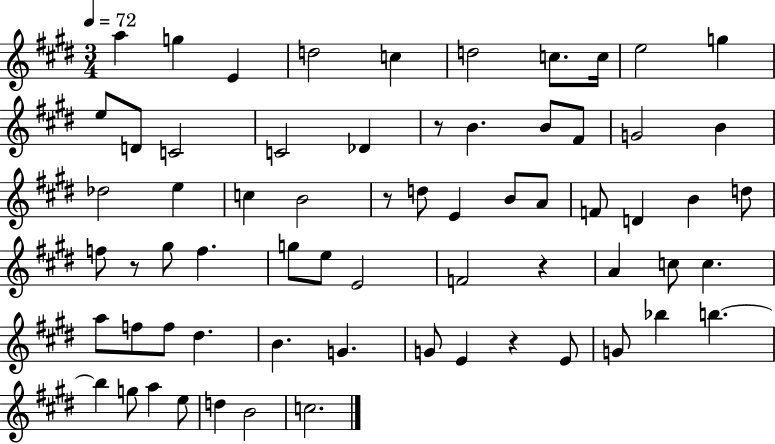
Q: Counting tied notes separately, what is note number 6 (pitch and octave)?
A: D5